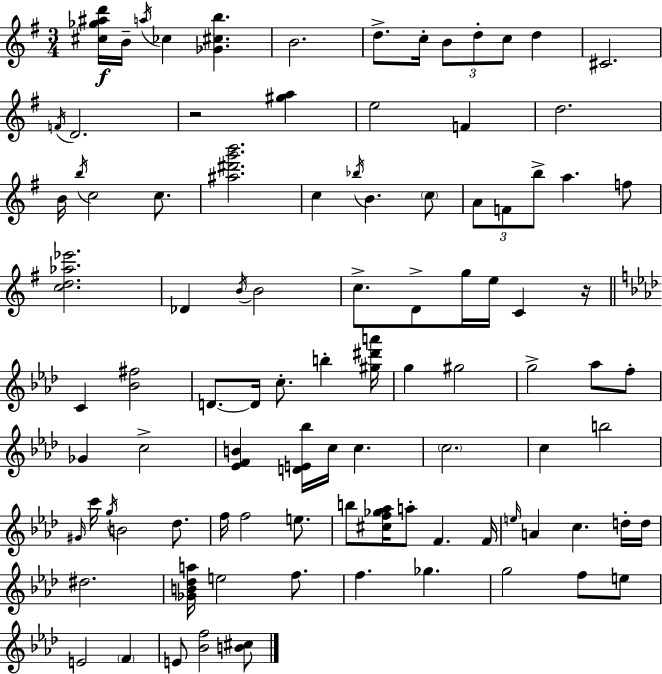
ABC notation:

X:1
T:
M:3/4
L:1/8
K:Em
!f![^c_g^ad']/2 !tenuto!B/2 {/=a/2} _c2 [_G^cb]3 | B6 | !accent!d3/2 .c/2 (3B .d c d2 | ^C6 |
{/=F/2} D6 | z4 [^ga]2 | e4 =F2 | d6 |
B/2 {/b/2} c4 c3/2 | [^a^d'g'b']6 | c2 {/_b/2} =B3 c | (3A =F !accent!b a3 =f |
[cd_a_e']6 | _D2 {/B/2} B4 | !accent!c3/2 !accent!D g/2 e/2 C2 z/2 ||
K:Fm
C2 [B^f]4 | =D3/2- =D/2 .c3/2 .=b2 [^g^d'=a']/2 | g2 ^g4 | !accent!g4 a .f |
_G2 !accent!c4 | [EF=B]2 [=D=E_b]/2 c/2 c3 | c6 | c2 =b4 |
{^G/2} c'/2 {/=g/2} =B4 d3/2 | f/2 f4 =e3/2 | =b [^cf_ga]/2 .=a F3 F/2 | {=e/2} =A2 c3 .=d/2 =d/2 |
^d6 | [_G=Bd=a]/2 =e4 f3/2 | f3 _g3 | g4 f =e |
=E4 F2 | =E [Bf]4 [=B^c] |]